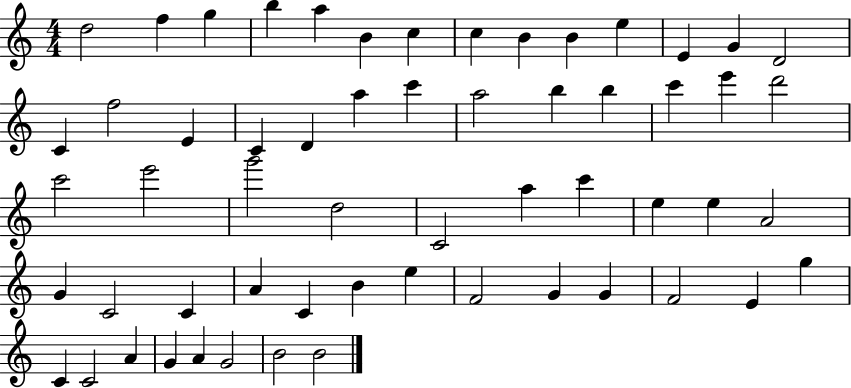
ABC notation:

X:1
T:
M:4/4
L:1/8
K:C
d4 f2 g2 | b2 a2 B2 c2 | c2 B2 B2 e2 | E2 G2 D4 |
C2 f4 E2 | C2 D2 a2 c'2 | a4 b2 b2 | c'2 e'2 d'4 |
c'4 e'4 | g'4 d4 | C4 a2 c'2 | e2 e2 A4 |
G2 C4 C2 | A2 C2 B2 e2 | F4 G2 G2 | F4 E2 g2 |
C2 C4 A2 | G2 A2 G4 | B4 B4 |]